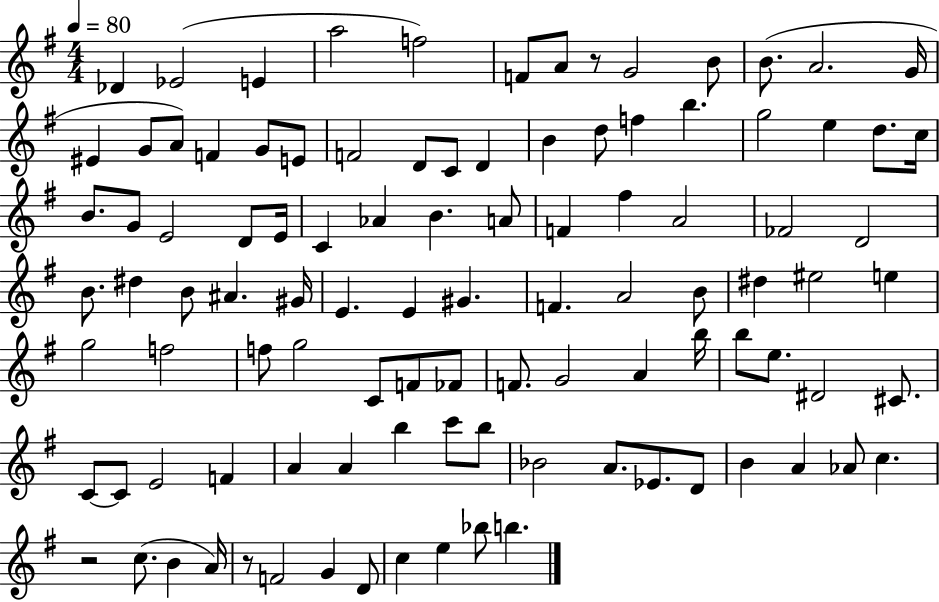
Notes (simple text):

Db4/q Eb4/h E4/q A5/h F5/h F4/e A4/e R/e G4/h B4/e B4/e. A4/h. G4/s E#4/q G4/e A4/e F4/q G4/e E4/e F4/h D4/e C4/e D4/q B4/q D5/e F5/q B5/q. G5/h E5/q D5/e. C5/s B4/e. G4/e E4/h D4/e E4/s C4/q Ab4/q B4/q. A4/e F4/q F#5/q A4/h Fb4/h D4/h B4/e. D#5/q B4/e A#4/q. G#4/s E4/q. E4/q G#4/q. F4/q. A4/h B4/e D#5/q E#5/h E5/q G5/h F5/h F5/e G5/h C4/e F4/e Fb4/e F4/e. G4/h A4/q B5/s B5/e E5/e. D#4/h C#4/e. C4/e C4/e E4/h F4/q A4/q A4/q B5/q C6/e B5/e Bb4/h A4/e. Eb4/e. D4/e B4/q A4/q Ab4/e C5/q. R/h C5/e. B4/q A4/s R/e F4/h G4/q D4/e C5/q E5/q Bb5/e B5/q.